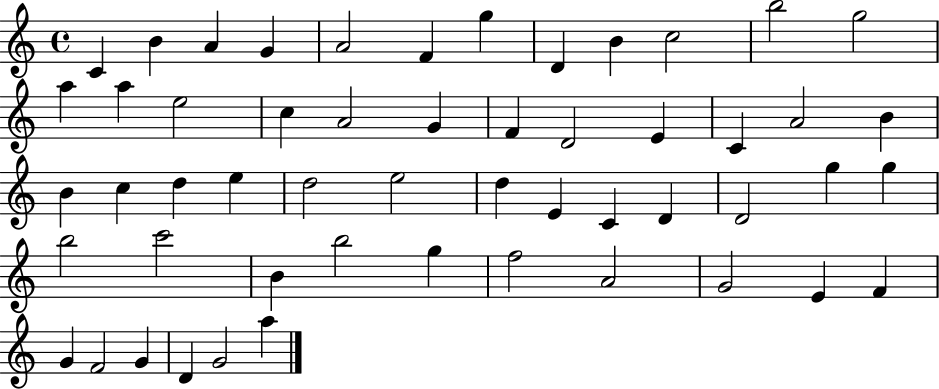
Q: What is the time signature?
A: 4/4